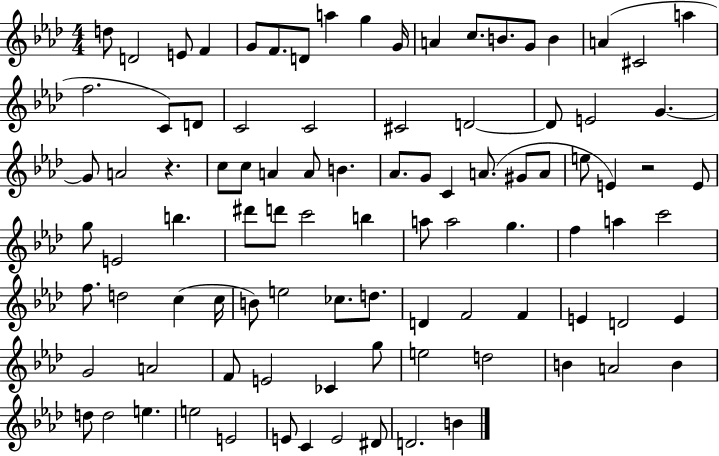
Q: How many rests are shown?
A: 2